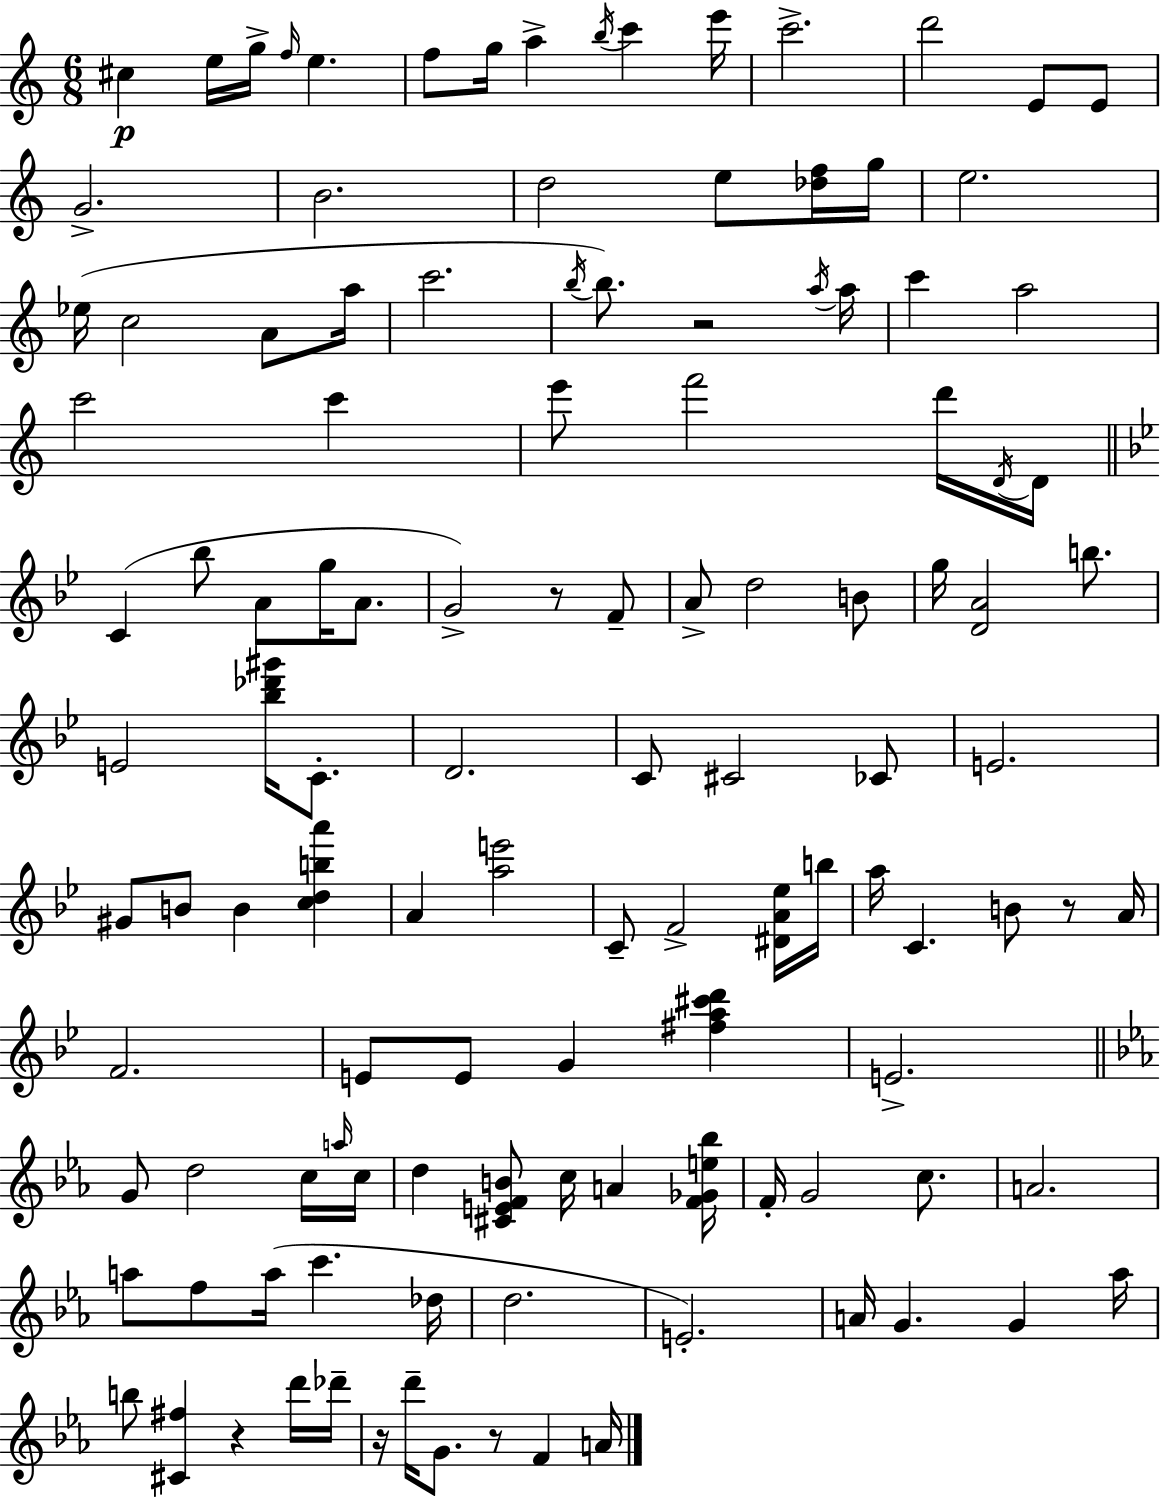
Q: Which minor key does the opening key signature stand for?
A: A minor